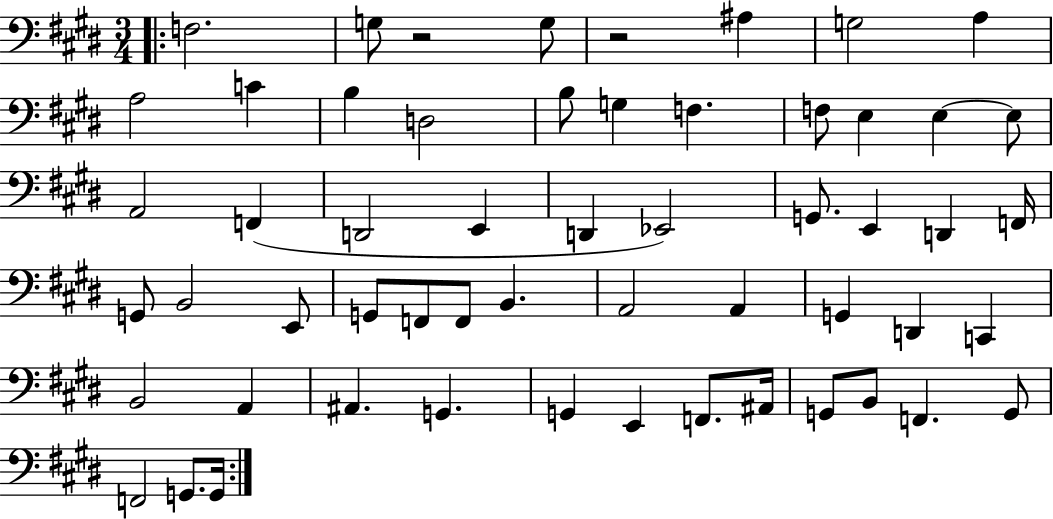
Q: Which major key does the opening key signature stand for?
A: E major